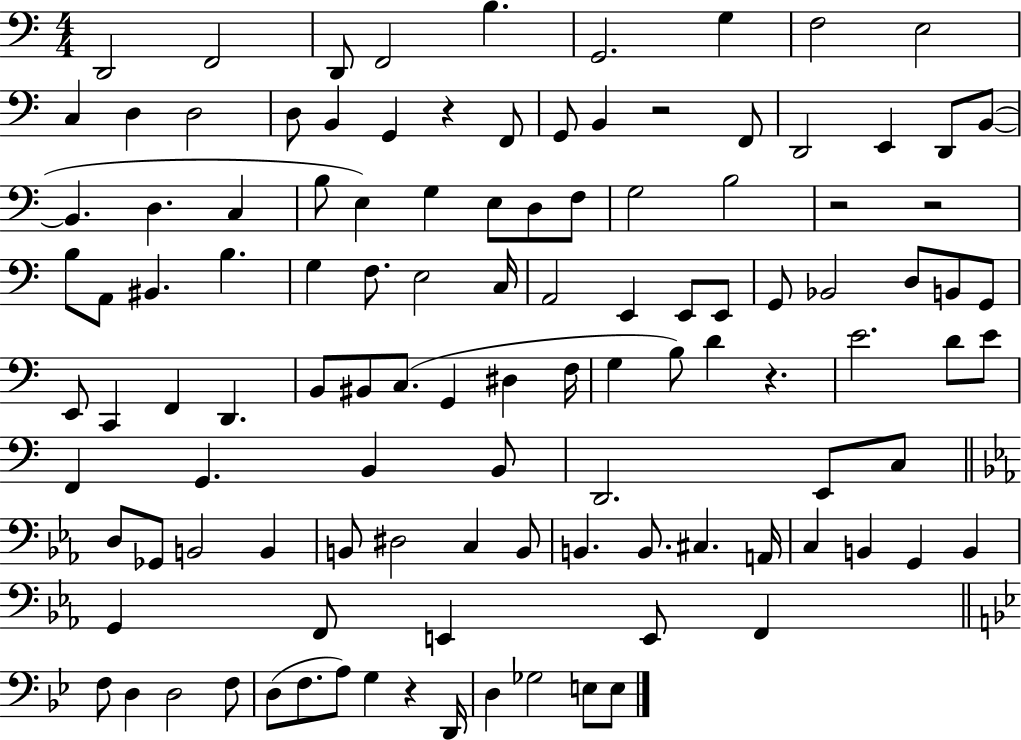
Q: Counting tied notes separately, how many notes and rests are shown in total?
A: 114